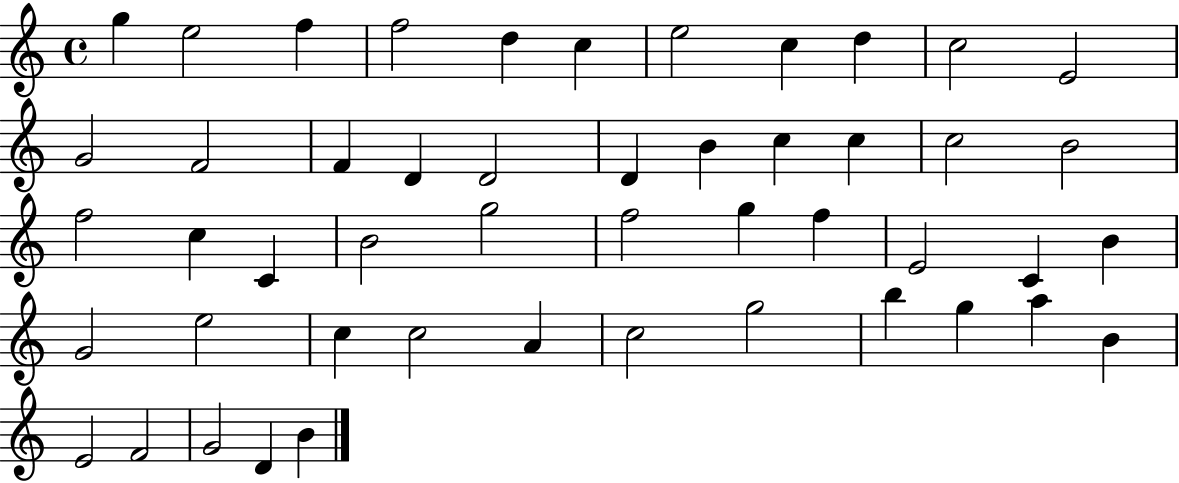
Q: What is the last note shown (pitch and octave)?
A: B4